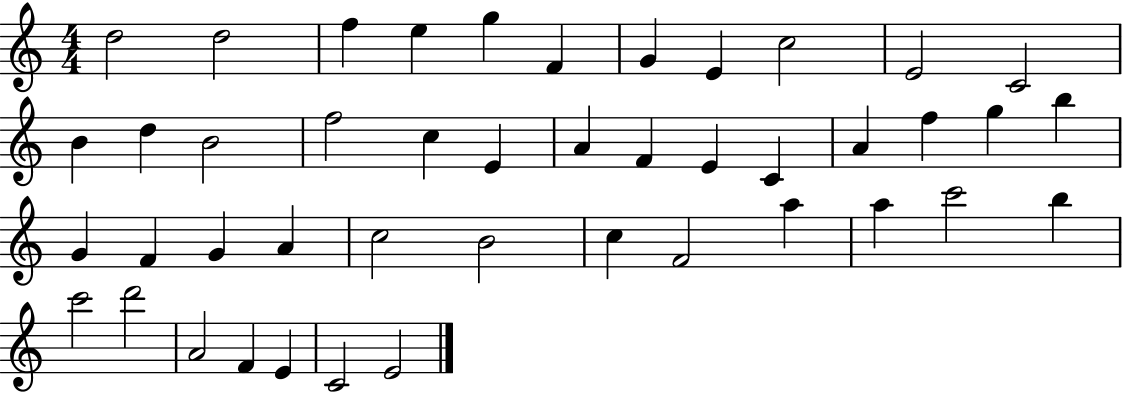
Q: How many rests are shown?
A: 0